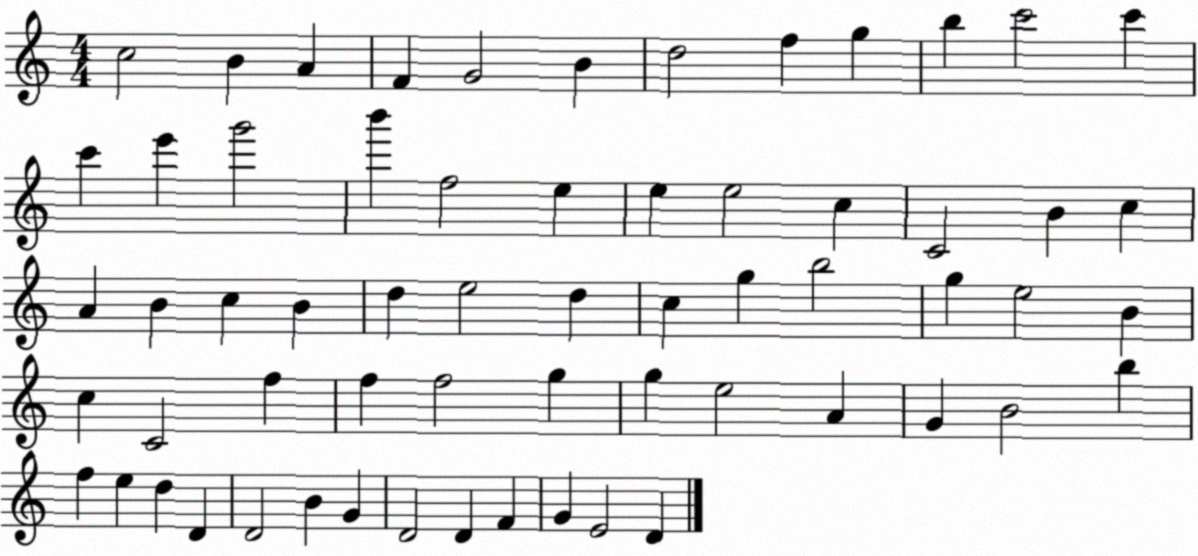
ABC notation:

X:1
T:
M:4/4
L:1/8
K:C
c4 B2 A2 | F2 G4 B2 | d4 f2 g2 | b2 c'4 c'2 |
c'2 e'2 g'4 | b'2 f4 e2 | e2 e4 c2 | C4 B2 c2 |
A2 B2 c2 B2 | d2 e4 d2 | c2 g2 b4 | g2 e4 B2 |
c2 C4 f2 | f2 f4 g2 | g2 e4 A2 | G2 B4 b2 |
f2 e2 d2 D2 | D4 B2 G2 | D4 D2 F2 | G2 E4 D2 |]